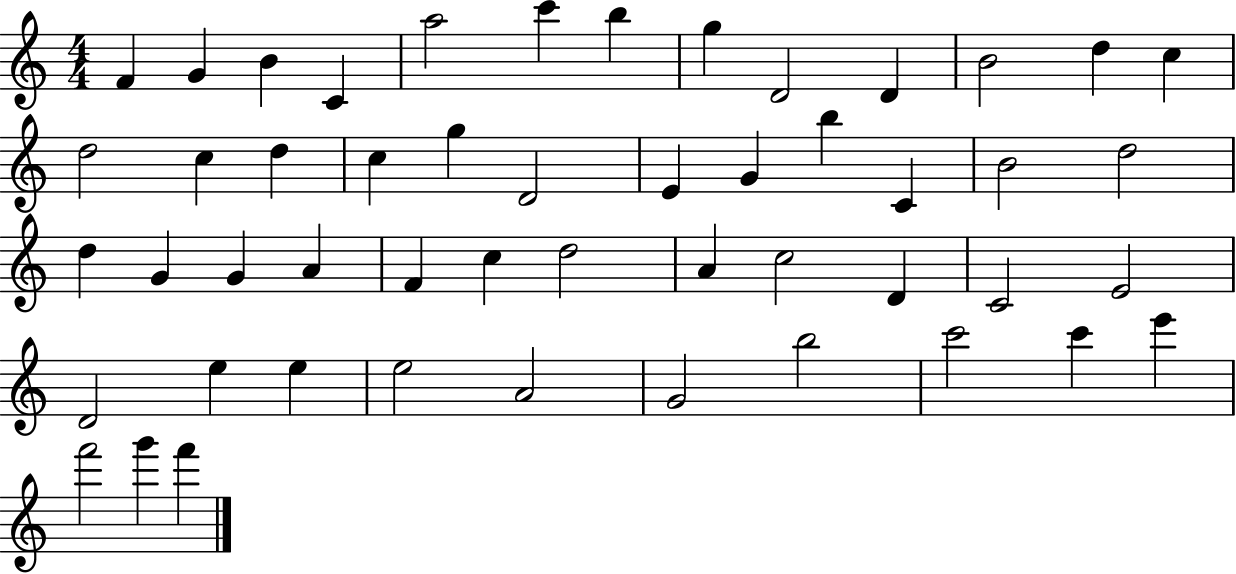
F4/q G4/q B4/q C4/q A5/h C6/q B5/q G5/q D4/h D4/q B4/h D5/q C5/q D5/h C5/q D5/q C5/q G5/q D4/h E4/q G4/q B5/q C4/q B4/h D5/h D5/q G4/q G4/q A4/q F4/q C5/q D5/h A4/q C5/h D4/q C4/h E4/h D4/h E5/q E5/q E5/h A4/h G4/h B5/h C6/h C6/q E6/q F6/h G6/q F6/q